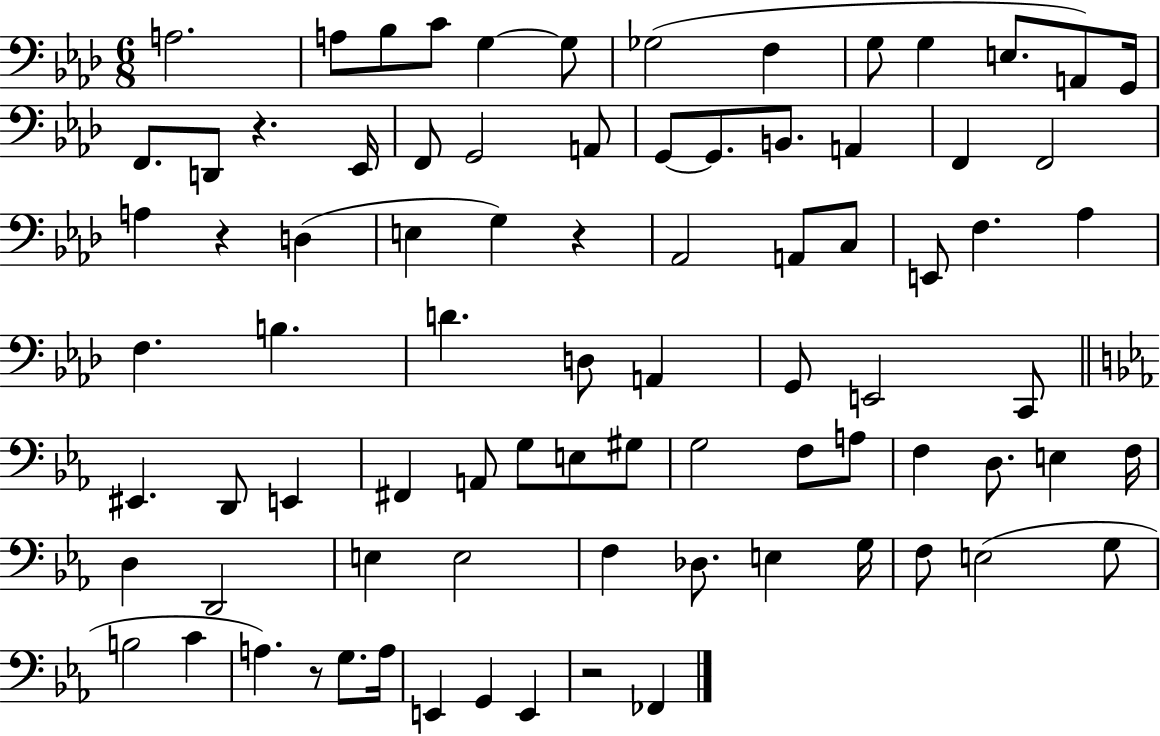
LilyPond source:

{
  \clef bass
  \numericTimeSignature
  \time 6/8
  \key aes \major
  a2. | a8 bes8 c'8 g4~ g8 | ges2( f4 | g8 g4 e8. a,8) g,16 | \break f,8. d,8 r4. ees,16 | f,8 g,2 a,8 | g,8~ g,8. b,8. a,4 | f,4 f,2 | \break a4 r4 d4( | e4 g4) r4 | aes,2 a,8 c8 | e,8 f4. aes4 | \break f4. b4. | d'4. d8 a,4 | g,8 e,2 c,8 | \bar "||" \break \key ees \major eis,4. d,8 e,4 | fis,4 a,8 g8 e8 gis8 | g2 f8 a8 | f4 d8. e4 f16 | \break d4 d,2 | e4 e2 | f4 des8. e4 g16 | f8 e2( g8 | \break b2 c'4 | a4.) r8 g8. a16 | e,4 g,4 e,4 | r2 fes,4 | \break \bar "|."
}